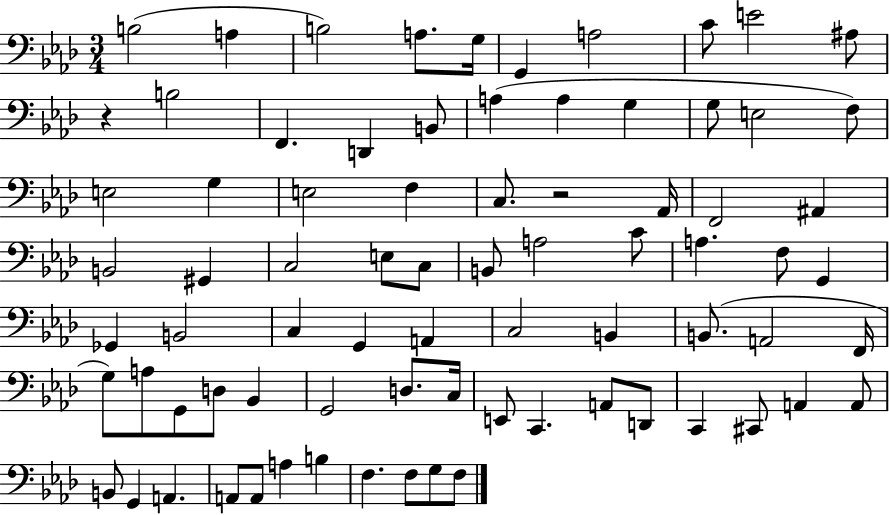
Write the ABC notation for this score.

X:1
T:
M:3/4
L:1/8
K:Ab clef=bass
(=B,4 =A,2 | =B,4) =A,3/2 G,/2 | G,,2 =A,4 | C =E4 ^A, |
z2 =B,4 | F,,3 =D,,2 =B,, | (=A,2 =A,2 G,2 | G, =E,4 F,) |
=E,4 G,2 | =E,4 F,2 | C,3/2 z4 A,,/2 | F,,4 ^A,,2 |
=B,,4 ^G,,2 | C,4 =E, C, | =B,, =A,4 C | =A,3 F, G,,2 |
_G,,2 =B,,4 | C,2 G,,2 =A,,2 | C,4 =B,,2 | (=B,,3/2 =A,,4 F,,/2 |
G,) =A, G,, =D, B,,2 | G,,4 =D,3/2 C,/2 | =E,, C,,3 =A,, =D,, | C,,2 ^C,, =A,,2 =A,, |
=B,, G,,2 =A,,3 | =A,, =A,, =A,2 =B,2 | F,3 F, G, F, |]